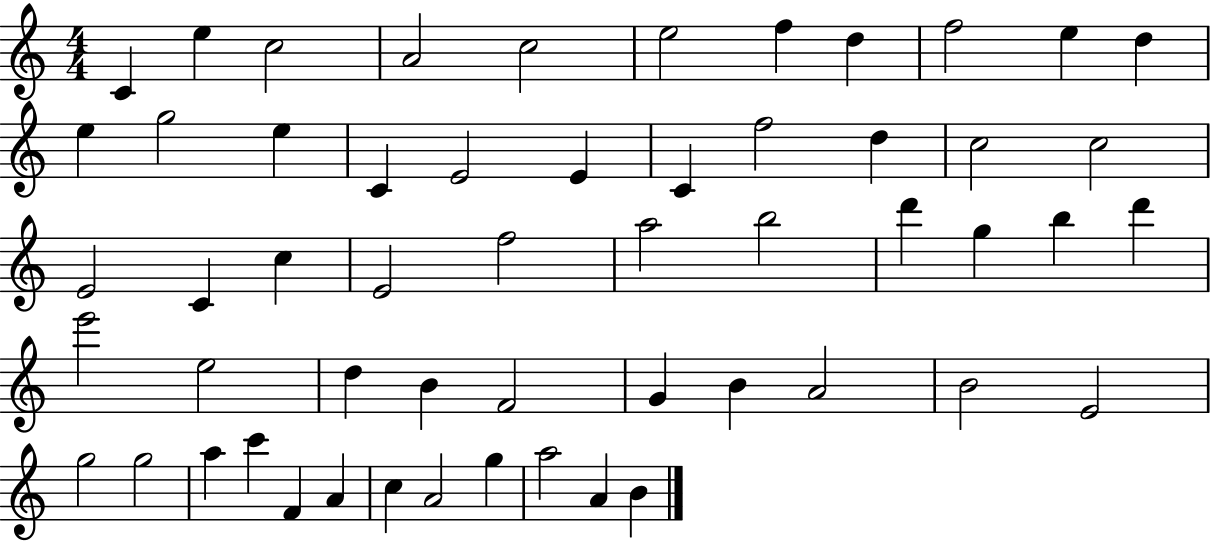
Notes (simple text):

C4/q E5/q C5/h A4/h C5/h E5/h F5/q D5/q F5/h E5/q D5/q E5/q G5/h E5/q C4/q E4/h E4/q C4/q F5/h D5/q C5/h C5/h E4/h C4/q C5/q E4/h F5/h A5/h B5/h D6/q G5/q B5/q D6/q E6/h E5/h D5/q B4/q F4/h G4/q B4/q A4/h B4/h E4/h G5/h G5/h A5/q C6/q F4/q A4/q C5/q A4/h G5/q A5/h A4/q B4/q